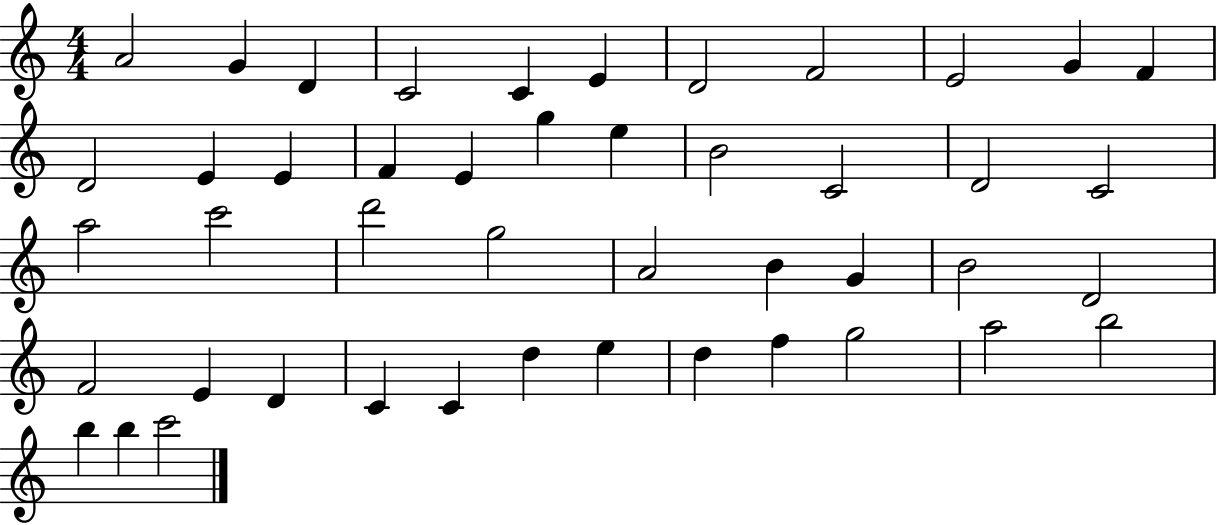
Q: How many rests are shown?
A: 0